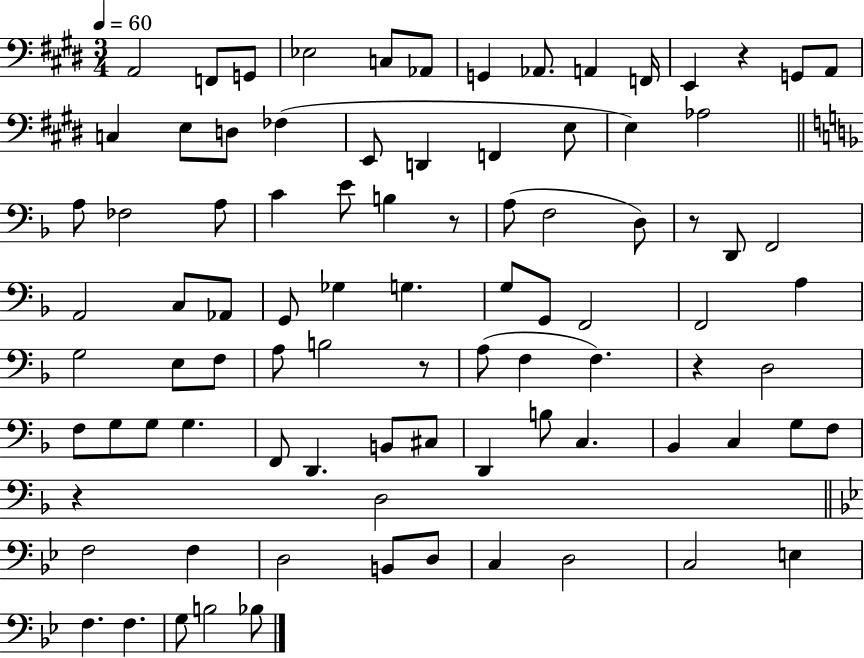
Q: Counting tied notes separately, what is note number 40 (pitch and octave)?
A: G3